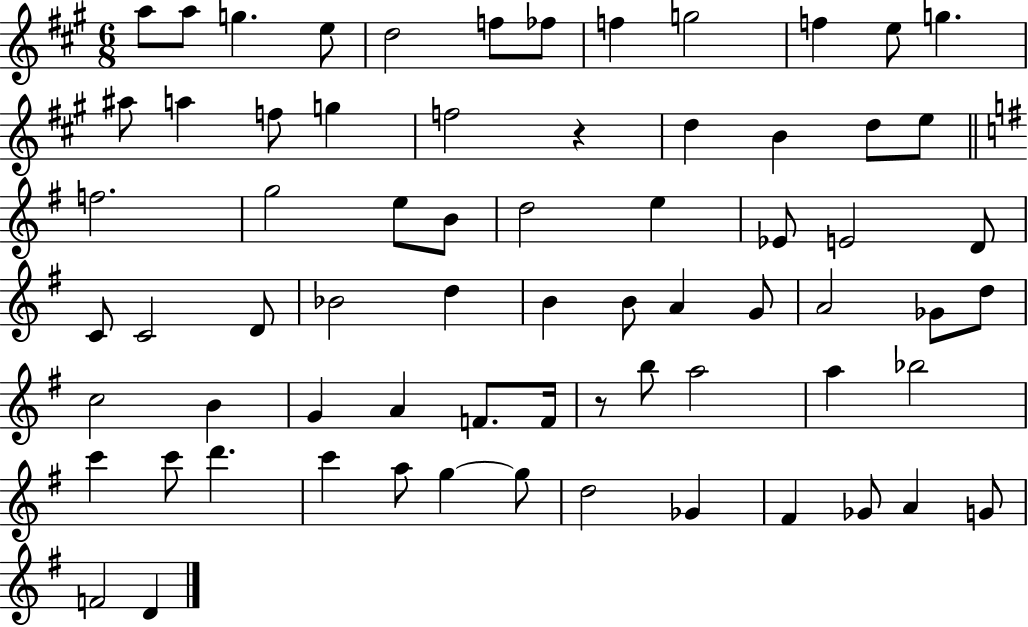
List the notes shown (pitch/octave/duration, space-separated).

A5/e A5/e G5/q. E5/e D5/h F5/e Fb5/e F5/q G5/h F5/q E5/e G5/q. A#5/e A5/q F5/e G5/q F5/h R/q D5/q B4/q D5/e E5/e F5/h. G5/h E5/e B4/e D5/h E5/q Eb4/e E4/h D4/e C4/e C4/h D4/e Bb4/h D5/q B4/q B4/e A4/q G4/e A4/h Gb4/e D5/e C5/h B4/q G4/q A4/q F4/e. F4/s R/e B5/e A5/h A5/q Bb5/h C6/q C6/e D6/q. C6/q A5/e G5/q G5/e D5/h Gb4/q F#4/q Gb4/e A4/q G4/e F4/h D4/q